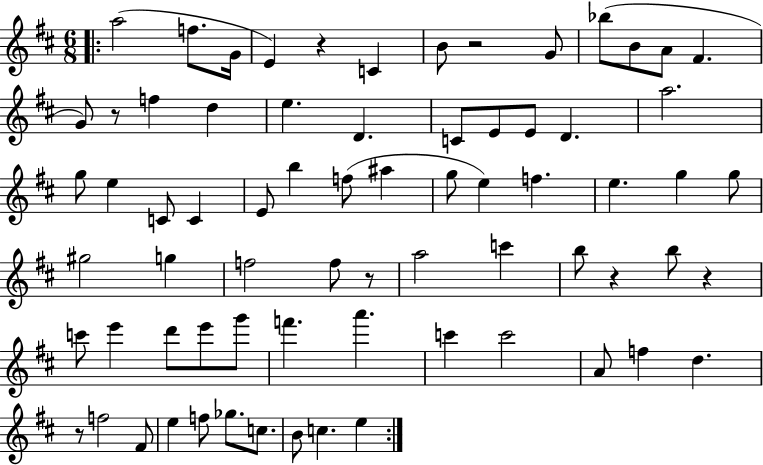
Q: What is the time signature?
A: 6/8